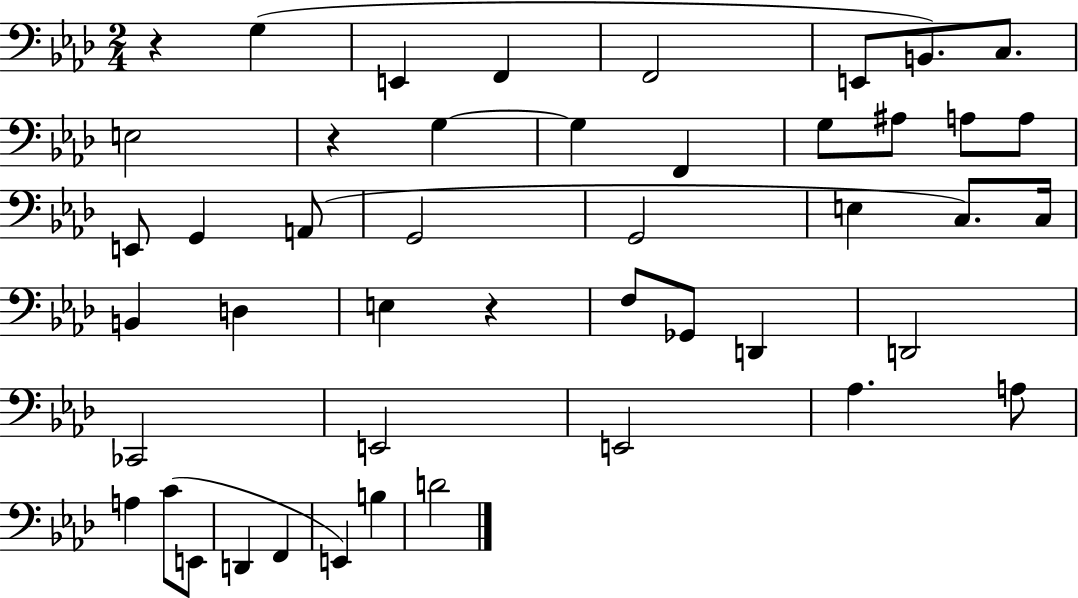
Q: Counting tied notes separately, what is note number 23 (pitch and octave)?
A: C3